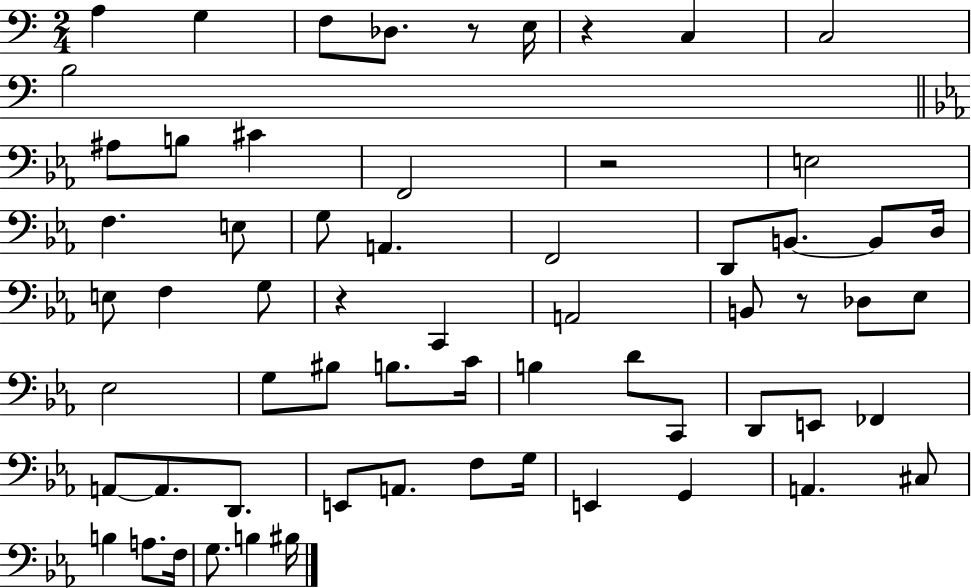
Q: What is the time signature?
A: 2/4